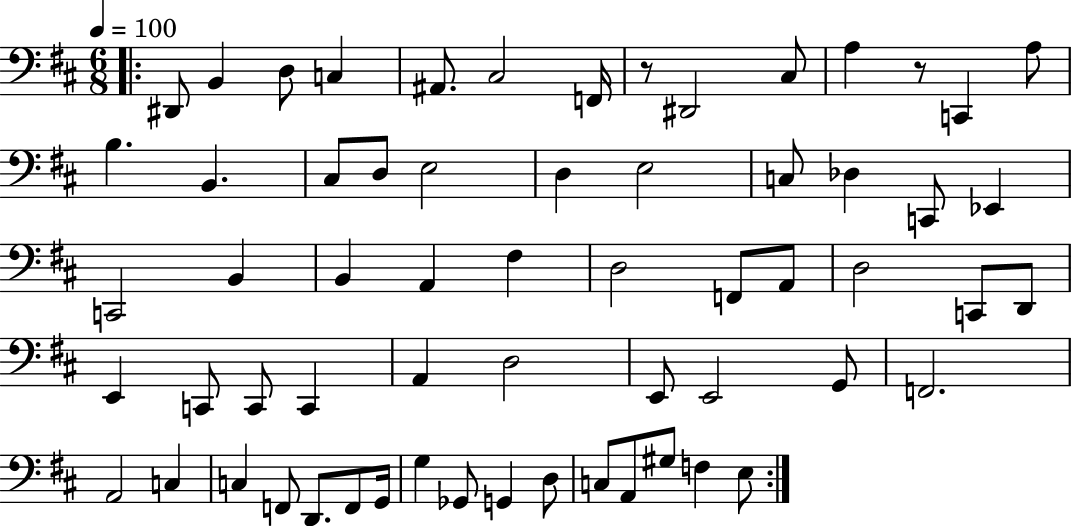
{
  \clef bass
  \numericTimeSignature
  \time 6/8
  \key d \major
  \tempo 4 = 100
  \repeat volta 2 { \bar ".|:" dis,8 b,4 d8 c4 | ais,8. cis2 f,16 | r8 dis,2 cis8 | a4 r8 c,4 a8 | \break b4. b,4. | cis8 d8 e2 | d4 e2 | c8 des4 c,8 ees,4 | \break c,2 b,4 | b,4 a,4 fis4 | d2 f,8 a,8 | d2 c,8 d,8 | \break e,4 c,8 c,8 c,4 | a,4 d2 | e,8 e,2 g,8 | f,2. | \break a,2 c4 | c4 f,8 d,8. f,8 g,16 | g4 ges,8 g,4 d8 | c8 a,8 gis8 f4 e8 | \break }
}